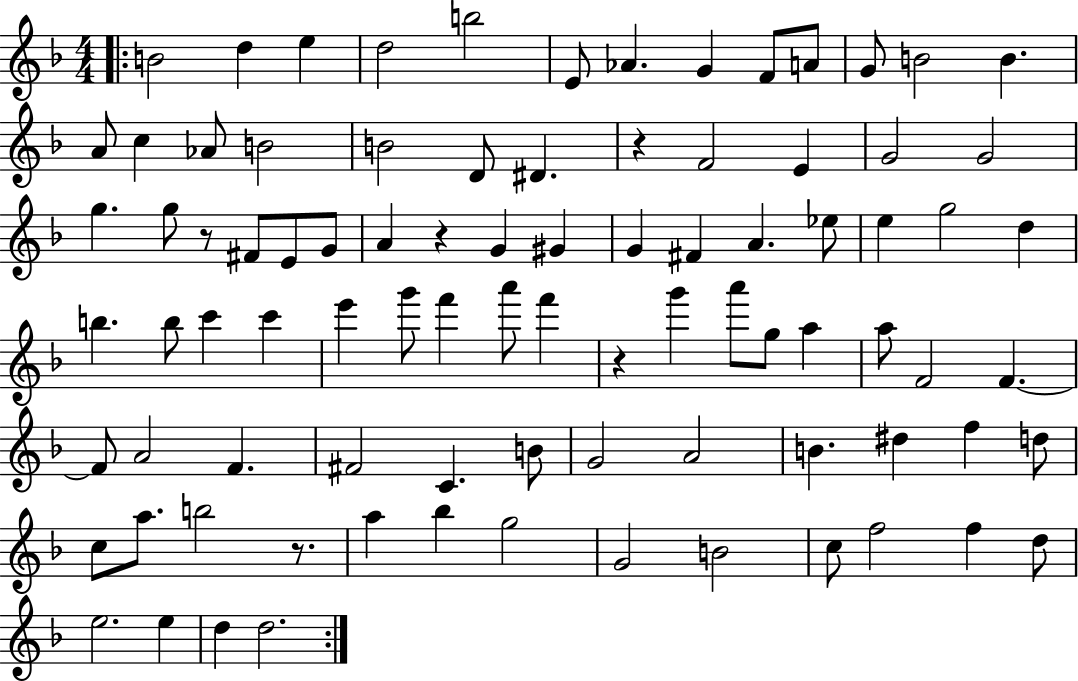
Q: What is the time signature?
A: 4/4